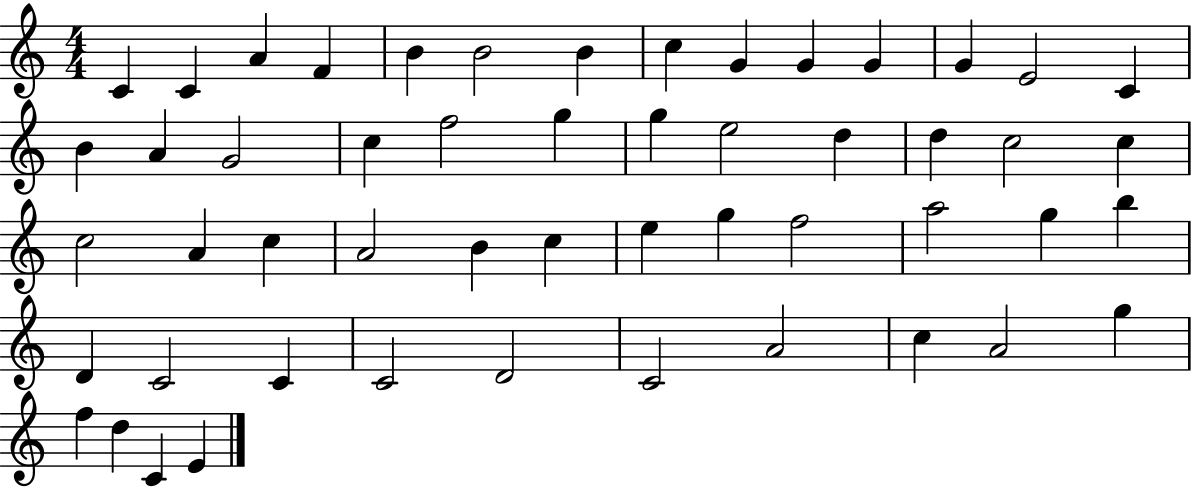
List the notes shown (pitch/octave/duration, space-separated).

C4/q C4/q A4/q F4/q B4/q B4/h B4/q C5/q G4/q G4/q G4/q G4/q E4/h C4/q B4/q A4/q G4/h C5/q F5/h G5/q G5/q E5/h D5/q D5/q C5/h C5/q C5/h A4/q C5/q A4/h B4/q C5/q E5/q G5/q F5/h A5/h G5/q B5/q D4/q C4/h C4/q C4/h D4/h C4/h A4/h C5/q A4/h G5/q F5/q D5/q C4/q E4/q